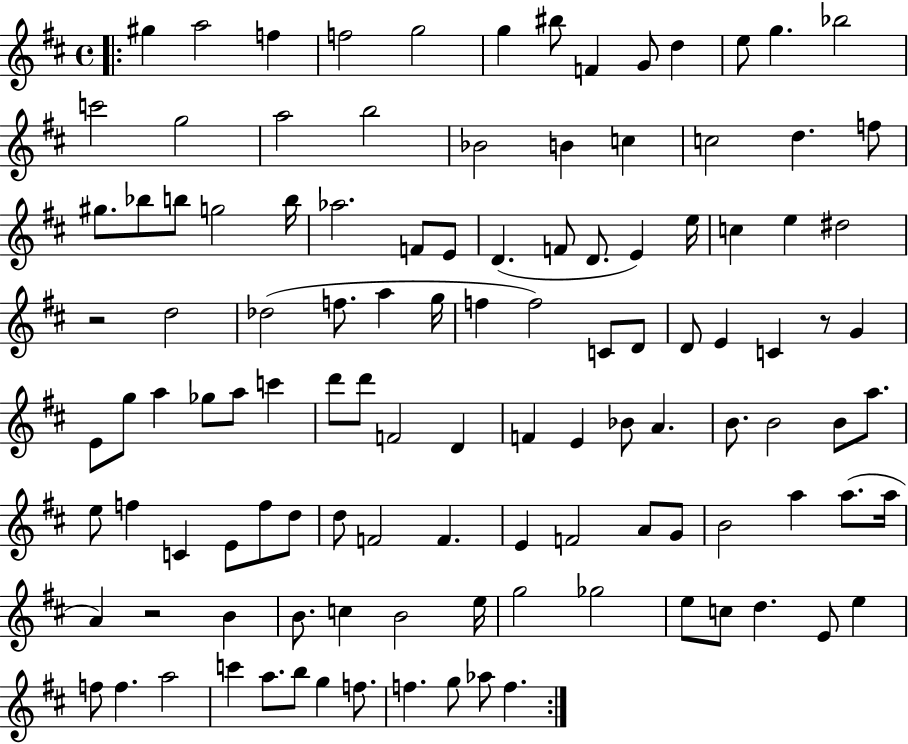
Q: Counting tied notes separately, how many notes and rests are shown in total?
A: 115